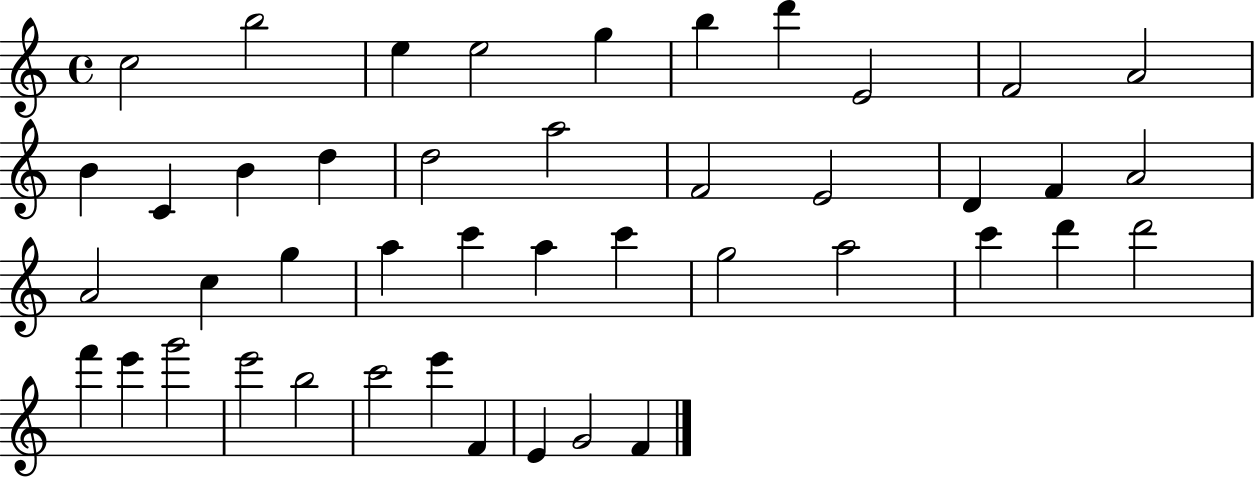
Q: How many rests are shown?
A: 0